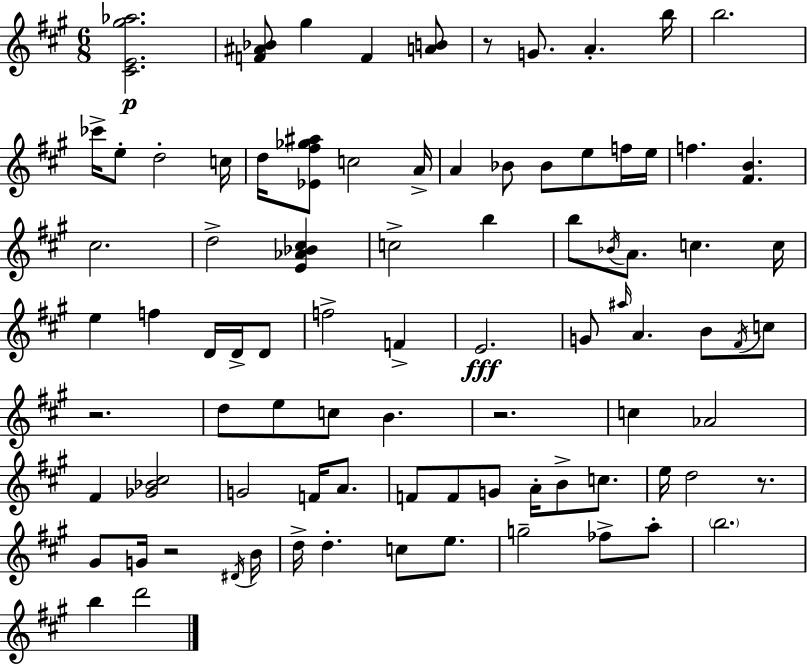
{
  \clef treble
  \numericTimeSignature
  \time 6/8
  \key a \major
  <cis' e' gis'' aes''>2.\p | <f' ais' bes'>8 gis''4 f'4 <a' b'>8 | r8 g'8. a'4.-. b''16 | b''2. | \break ces'''16-> e''8-. d''2-. c''16 | d''16 <ees' fis'' ges'' ais''>8 c''2 a'16-> | a'4 bes'8 bes'8 e''8 f''16 e''16 | f''4. <fis' b'>4. | \break cis''2. | d''2-> <e' aes' bes' cis''>4 | c''2-> b''4 | b''8 \acciaccatura { bes'16 } a'8. c''4. c''16 | \break e''4 f''4 d'16 d'16-> d'8 | f''2-> f'4-> | e'2.\fff | g'8 \grace { ais''16 } a'4. b'8 \acciaccatura { fis'16 } c''8 | \break r2. | d''8 e''8 c''8 b'4. | r2. | c''4 aes'2 | \break fis'4 <ges' bes' cis''>2 | g'2 f'16 a'8. | f'8 f'8 g'8 a'16-. b'8-> c''8. | e''16 d''2 r8. | \break gis'8 g'16 r2 \acciaccatura { dis'16 } b'16 | d''16-> d''4.-. c''8 e''8. | g''2-- fes''8-> a''8-. | \parenthesize b''2. | \break b''4 d'''2 | \bar "|."
}